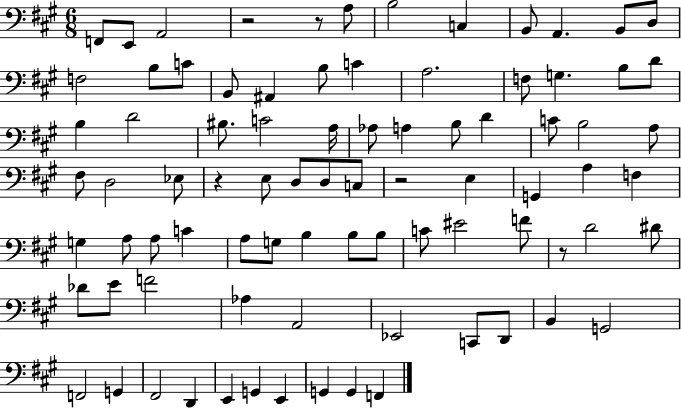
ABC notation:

X:1
T:
M:6/8
L:1/8
K:A clef=bass
=F,, E,, A,,4 | z4 z A, | B,4 =C,2 | B,, A,,3 B,, D, |
=F,4 B, =C | B,, ^A,,2 B, =C2 | A,6 | =F, =G,3 B, D |
B,2 D4 | ^B,3/2 =C4 A,/2 | _A, =A,2 B, D2 | =C B,4 A, |
F, D,4 _E, | z2 E, D, D, =C, | z4 E,2 | =G,,2 A,2 =F,2 |
=G,2 A, A, =C2 | A, =G, B,2 B, B, | =C ^E4 =F | z D4 ^D |
_D E =F4 | _A,2 =A,,4 | _E,,4 =C,, D,, | B,,2 =G,,4 |
=F,,4 =G,,2 | F,,4 D,,2 | E,,2 =G,,2 E,,2 | =G,,2 =G,,2 =F,,2 |]